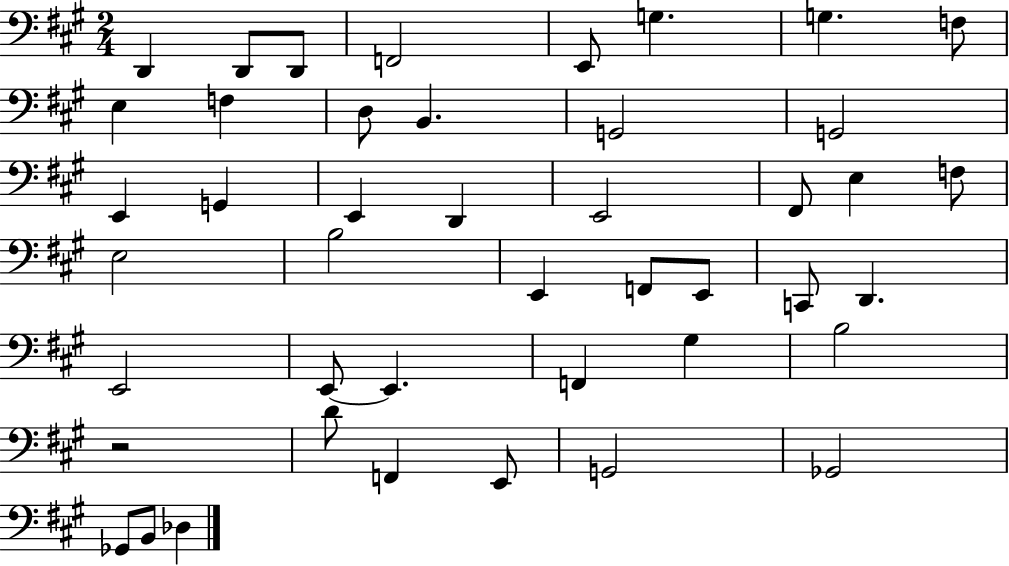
D2/q D2/e D2/e F2/h E2/e G3/q. G3/q. F3/e E3/q F3/q D3/e B2/q. G2/h G2/h E2/q G2/q E2/q D2/q E2/h F#2/e E3/q F3/e E3/h B3/h E2/q F2/e E2/e C2/e D2/q. E2/h E2/e E2/q. F2/q G#3/q B3/h R/h D4/e F2/q E2/e G2/h Gb2/h Gb2/e B2/e Db3/q